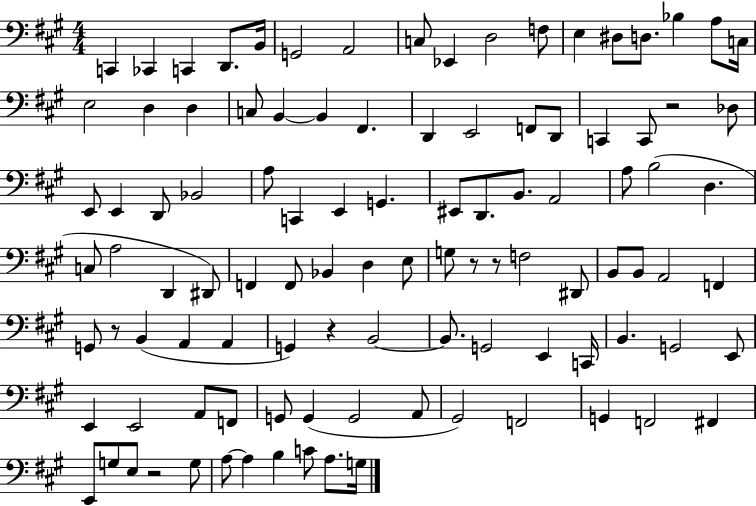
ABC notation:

X:1
T:
M:4/4
L:1/8
K:A clef=bass
=C,,2 _C,,2 =C,,2 D,,3/2 B,,/2 | =G,,4 A,,4 | =C, _E,,2 D,4 =F, | E,2 ^D, =D,3/2 _B,2 A, =C,/2 |
E,4 D,2 D,2 | =C, B,,2- B,,2 F,,3 | D,,2 E,,4 =F,, D,, | =C,,2 =C,, z4 _D, |
E,, E,,2 D,, _B,,4 | A, =C,,2 E,,2 =G,,3 | ^E,, D,,3/2 B,,3/2 A,,4 | A, (B,4 D,3 |
=C, A,4 D,,2 ^D,,) | =F,,2 =F,, _B,,2 D,2 E, | =G, z z =F,4 ^D,, | B,, B,, A,,4 =F,,2 |
=G,, z (B,,2 A,,2 A,,2 | =G,,2) z2 B,,4- | B,,3/2 =G,,4 E,,2 =C,,/2 | B,,3 =G,,4 E,, |
E,,2 E,,4 A,, =F,, | =G,, (=G,,2 =G,,4 A,, | G,,4) =F,,4 | =G,,2 =F,,4 ^F,,2 |
E,, =G, E, z4 =G, | A,- A,2 B,2 =C A,3/2 =G,/2 |]